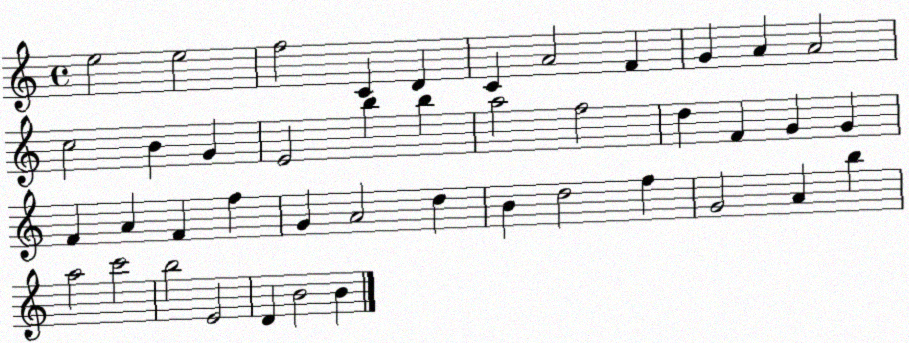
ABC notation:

X:1
T:
M:C
L:1/8
K:C
e4 e4 | f4 C2 D2 | C2 A4 F2 | G2 A2 A4 |
c4 B2 G2 | E4 b2 b2 | a4 f4 | d2 F2 G2 G2 |
F2 A2 F2 f2 | G2 A4 d2 | B2 d4 f2 | G4 A2 b2 |
a4 c'4 | b4 E4 | D2 B4 B2 |]